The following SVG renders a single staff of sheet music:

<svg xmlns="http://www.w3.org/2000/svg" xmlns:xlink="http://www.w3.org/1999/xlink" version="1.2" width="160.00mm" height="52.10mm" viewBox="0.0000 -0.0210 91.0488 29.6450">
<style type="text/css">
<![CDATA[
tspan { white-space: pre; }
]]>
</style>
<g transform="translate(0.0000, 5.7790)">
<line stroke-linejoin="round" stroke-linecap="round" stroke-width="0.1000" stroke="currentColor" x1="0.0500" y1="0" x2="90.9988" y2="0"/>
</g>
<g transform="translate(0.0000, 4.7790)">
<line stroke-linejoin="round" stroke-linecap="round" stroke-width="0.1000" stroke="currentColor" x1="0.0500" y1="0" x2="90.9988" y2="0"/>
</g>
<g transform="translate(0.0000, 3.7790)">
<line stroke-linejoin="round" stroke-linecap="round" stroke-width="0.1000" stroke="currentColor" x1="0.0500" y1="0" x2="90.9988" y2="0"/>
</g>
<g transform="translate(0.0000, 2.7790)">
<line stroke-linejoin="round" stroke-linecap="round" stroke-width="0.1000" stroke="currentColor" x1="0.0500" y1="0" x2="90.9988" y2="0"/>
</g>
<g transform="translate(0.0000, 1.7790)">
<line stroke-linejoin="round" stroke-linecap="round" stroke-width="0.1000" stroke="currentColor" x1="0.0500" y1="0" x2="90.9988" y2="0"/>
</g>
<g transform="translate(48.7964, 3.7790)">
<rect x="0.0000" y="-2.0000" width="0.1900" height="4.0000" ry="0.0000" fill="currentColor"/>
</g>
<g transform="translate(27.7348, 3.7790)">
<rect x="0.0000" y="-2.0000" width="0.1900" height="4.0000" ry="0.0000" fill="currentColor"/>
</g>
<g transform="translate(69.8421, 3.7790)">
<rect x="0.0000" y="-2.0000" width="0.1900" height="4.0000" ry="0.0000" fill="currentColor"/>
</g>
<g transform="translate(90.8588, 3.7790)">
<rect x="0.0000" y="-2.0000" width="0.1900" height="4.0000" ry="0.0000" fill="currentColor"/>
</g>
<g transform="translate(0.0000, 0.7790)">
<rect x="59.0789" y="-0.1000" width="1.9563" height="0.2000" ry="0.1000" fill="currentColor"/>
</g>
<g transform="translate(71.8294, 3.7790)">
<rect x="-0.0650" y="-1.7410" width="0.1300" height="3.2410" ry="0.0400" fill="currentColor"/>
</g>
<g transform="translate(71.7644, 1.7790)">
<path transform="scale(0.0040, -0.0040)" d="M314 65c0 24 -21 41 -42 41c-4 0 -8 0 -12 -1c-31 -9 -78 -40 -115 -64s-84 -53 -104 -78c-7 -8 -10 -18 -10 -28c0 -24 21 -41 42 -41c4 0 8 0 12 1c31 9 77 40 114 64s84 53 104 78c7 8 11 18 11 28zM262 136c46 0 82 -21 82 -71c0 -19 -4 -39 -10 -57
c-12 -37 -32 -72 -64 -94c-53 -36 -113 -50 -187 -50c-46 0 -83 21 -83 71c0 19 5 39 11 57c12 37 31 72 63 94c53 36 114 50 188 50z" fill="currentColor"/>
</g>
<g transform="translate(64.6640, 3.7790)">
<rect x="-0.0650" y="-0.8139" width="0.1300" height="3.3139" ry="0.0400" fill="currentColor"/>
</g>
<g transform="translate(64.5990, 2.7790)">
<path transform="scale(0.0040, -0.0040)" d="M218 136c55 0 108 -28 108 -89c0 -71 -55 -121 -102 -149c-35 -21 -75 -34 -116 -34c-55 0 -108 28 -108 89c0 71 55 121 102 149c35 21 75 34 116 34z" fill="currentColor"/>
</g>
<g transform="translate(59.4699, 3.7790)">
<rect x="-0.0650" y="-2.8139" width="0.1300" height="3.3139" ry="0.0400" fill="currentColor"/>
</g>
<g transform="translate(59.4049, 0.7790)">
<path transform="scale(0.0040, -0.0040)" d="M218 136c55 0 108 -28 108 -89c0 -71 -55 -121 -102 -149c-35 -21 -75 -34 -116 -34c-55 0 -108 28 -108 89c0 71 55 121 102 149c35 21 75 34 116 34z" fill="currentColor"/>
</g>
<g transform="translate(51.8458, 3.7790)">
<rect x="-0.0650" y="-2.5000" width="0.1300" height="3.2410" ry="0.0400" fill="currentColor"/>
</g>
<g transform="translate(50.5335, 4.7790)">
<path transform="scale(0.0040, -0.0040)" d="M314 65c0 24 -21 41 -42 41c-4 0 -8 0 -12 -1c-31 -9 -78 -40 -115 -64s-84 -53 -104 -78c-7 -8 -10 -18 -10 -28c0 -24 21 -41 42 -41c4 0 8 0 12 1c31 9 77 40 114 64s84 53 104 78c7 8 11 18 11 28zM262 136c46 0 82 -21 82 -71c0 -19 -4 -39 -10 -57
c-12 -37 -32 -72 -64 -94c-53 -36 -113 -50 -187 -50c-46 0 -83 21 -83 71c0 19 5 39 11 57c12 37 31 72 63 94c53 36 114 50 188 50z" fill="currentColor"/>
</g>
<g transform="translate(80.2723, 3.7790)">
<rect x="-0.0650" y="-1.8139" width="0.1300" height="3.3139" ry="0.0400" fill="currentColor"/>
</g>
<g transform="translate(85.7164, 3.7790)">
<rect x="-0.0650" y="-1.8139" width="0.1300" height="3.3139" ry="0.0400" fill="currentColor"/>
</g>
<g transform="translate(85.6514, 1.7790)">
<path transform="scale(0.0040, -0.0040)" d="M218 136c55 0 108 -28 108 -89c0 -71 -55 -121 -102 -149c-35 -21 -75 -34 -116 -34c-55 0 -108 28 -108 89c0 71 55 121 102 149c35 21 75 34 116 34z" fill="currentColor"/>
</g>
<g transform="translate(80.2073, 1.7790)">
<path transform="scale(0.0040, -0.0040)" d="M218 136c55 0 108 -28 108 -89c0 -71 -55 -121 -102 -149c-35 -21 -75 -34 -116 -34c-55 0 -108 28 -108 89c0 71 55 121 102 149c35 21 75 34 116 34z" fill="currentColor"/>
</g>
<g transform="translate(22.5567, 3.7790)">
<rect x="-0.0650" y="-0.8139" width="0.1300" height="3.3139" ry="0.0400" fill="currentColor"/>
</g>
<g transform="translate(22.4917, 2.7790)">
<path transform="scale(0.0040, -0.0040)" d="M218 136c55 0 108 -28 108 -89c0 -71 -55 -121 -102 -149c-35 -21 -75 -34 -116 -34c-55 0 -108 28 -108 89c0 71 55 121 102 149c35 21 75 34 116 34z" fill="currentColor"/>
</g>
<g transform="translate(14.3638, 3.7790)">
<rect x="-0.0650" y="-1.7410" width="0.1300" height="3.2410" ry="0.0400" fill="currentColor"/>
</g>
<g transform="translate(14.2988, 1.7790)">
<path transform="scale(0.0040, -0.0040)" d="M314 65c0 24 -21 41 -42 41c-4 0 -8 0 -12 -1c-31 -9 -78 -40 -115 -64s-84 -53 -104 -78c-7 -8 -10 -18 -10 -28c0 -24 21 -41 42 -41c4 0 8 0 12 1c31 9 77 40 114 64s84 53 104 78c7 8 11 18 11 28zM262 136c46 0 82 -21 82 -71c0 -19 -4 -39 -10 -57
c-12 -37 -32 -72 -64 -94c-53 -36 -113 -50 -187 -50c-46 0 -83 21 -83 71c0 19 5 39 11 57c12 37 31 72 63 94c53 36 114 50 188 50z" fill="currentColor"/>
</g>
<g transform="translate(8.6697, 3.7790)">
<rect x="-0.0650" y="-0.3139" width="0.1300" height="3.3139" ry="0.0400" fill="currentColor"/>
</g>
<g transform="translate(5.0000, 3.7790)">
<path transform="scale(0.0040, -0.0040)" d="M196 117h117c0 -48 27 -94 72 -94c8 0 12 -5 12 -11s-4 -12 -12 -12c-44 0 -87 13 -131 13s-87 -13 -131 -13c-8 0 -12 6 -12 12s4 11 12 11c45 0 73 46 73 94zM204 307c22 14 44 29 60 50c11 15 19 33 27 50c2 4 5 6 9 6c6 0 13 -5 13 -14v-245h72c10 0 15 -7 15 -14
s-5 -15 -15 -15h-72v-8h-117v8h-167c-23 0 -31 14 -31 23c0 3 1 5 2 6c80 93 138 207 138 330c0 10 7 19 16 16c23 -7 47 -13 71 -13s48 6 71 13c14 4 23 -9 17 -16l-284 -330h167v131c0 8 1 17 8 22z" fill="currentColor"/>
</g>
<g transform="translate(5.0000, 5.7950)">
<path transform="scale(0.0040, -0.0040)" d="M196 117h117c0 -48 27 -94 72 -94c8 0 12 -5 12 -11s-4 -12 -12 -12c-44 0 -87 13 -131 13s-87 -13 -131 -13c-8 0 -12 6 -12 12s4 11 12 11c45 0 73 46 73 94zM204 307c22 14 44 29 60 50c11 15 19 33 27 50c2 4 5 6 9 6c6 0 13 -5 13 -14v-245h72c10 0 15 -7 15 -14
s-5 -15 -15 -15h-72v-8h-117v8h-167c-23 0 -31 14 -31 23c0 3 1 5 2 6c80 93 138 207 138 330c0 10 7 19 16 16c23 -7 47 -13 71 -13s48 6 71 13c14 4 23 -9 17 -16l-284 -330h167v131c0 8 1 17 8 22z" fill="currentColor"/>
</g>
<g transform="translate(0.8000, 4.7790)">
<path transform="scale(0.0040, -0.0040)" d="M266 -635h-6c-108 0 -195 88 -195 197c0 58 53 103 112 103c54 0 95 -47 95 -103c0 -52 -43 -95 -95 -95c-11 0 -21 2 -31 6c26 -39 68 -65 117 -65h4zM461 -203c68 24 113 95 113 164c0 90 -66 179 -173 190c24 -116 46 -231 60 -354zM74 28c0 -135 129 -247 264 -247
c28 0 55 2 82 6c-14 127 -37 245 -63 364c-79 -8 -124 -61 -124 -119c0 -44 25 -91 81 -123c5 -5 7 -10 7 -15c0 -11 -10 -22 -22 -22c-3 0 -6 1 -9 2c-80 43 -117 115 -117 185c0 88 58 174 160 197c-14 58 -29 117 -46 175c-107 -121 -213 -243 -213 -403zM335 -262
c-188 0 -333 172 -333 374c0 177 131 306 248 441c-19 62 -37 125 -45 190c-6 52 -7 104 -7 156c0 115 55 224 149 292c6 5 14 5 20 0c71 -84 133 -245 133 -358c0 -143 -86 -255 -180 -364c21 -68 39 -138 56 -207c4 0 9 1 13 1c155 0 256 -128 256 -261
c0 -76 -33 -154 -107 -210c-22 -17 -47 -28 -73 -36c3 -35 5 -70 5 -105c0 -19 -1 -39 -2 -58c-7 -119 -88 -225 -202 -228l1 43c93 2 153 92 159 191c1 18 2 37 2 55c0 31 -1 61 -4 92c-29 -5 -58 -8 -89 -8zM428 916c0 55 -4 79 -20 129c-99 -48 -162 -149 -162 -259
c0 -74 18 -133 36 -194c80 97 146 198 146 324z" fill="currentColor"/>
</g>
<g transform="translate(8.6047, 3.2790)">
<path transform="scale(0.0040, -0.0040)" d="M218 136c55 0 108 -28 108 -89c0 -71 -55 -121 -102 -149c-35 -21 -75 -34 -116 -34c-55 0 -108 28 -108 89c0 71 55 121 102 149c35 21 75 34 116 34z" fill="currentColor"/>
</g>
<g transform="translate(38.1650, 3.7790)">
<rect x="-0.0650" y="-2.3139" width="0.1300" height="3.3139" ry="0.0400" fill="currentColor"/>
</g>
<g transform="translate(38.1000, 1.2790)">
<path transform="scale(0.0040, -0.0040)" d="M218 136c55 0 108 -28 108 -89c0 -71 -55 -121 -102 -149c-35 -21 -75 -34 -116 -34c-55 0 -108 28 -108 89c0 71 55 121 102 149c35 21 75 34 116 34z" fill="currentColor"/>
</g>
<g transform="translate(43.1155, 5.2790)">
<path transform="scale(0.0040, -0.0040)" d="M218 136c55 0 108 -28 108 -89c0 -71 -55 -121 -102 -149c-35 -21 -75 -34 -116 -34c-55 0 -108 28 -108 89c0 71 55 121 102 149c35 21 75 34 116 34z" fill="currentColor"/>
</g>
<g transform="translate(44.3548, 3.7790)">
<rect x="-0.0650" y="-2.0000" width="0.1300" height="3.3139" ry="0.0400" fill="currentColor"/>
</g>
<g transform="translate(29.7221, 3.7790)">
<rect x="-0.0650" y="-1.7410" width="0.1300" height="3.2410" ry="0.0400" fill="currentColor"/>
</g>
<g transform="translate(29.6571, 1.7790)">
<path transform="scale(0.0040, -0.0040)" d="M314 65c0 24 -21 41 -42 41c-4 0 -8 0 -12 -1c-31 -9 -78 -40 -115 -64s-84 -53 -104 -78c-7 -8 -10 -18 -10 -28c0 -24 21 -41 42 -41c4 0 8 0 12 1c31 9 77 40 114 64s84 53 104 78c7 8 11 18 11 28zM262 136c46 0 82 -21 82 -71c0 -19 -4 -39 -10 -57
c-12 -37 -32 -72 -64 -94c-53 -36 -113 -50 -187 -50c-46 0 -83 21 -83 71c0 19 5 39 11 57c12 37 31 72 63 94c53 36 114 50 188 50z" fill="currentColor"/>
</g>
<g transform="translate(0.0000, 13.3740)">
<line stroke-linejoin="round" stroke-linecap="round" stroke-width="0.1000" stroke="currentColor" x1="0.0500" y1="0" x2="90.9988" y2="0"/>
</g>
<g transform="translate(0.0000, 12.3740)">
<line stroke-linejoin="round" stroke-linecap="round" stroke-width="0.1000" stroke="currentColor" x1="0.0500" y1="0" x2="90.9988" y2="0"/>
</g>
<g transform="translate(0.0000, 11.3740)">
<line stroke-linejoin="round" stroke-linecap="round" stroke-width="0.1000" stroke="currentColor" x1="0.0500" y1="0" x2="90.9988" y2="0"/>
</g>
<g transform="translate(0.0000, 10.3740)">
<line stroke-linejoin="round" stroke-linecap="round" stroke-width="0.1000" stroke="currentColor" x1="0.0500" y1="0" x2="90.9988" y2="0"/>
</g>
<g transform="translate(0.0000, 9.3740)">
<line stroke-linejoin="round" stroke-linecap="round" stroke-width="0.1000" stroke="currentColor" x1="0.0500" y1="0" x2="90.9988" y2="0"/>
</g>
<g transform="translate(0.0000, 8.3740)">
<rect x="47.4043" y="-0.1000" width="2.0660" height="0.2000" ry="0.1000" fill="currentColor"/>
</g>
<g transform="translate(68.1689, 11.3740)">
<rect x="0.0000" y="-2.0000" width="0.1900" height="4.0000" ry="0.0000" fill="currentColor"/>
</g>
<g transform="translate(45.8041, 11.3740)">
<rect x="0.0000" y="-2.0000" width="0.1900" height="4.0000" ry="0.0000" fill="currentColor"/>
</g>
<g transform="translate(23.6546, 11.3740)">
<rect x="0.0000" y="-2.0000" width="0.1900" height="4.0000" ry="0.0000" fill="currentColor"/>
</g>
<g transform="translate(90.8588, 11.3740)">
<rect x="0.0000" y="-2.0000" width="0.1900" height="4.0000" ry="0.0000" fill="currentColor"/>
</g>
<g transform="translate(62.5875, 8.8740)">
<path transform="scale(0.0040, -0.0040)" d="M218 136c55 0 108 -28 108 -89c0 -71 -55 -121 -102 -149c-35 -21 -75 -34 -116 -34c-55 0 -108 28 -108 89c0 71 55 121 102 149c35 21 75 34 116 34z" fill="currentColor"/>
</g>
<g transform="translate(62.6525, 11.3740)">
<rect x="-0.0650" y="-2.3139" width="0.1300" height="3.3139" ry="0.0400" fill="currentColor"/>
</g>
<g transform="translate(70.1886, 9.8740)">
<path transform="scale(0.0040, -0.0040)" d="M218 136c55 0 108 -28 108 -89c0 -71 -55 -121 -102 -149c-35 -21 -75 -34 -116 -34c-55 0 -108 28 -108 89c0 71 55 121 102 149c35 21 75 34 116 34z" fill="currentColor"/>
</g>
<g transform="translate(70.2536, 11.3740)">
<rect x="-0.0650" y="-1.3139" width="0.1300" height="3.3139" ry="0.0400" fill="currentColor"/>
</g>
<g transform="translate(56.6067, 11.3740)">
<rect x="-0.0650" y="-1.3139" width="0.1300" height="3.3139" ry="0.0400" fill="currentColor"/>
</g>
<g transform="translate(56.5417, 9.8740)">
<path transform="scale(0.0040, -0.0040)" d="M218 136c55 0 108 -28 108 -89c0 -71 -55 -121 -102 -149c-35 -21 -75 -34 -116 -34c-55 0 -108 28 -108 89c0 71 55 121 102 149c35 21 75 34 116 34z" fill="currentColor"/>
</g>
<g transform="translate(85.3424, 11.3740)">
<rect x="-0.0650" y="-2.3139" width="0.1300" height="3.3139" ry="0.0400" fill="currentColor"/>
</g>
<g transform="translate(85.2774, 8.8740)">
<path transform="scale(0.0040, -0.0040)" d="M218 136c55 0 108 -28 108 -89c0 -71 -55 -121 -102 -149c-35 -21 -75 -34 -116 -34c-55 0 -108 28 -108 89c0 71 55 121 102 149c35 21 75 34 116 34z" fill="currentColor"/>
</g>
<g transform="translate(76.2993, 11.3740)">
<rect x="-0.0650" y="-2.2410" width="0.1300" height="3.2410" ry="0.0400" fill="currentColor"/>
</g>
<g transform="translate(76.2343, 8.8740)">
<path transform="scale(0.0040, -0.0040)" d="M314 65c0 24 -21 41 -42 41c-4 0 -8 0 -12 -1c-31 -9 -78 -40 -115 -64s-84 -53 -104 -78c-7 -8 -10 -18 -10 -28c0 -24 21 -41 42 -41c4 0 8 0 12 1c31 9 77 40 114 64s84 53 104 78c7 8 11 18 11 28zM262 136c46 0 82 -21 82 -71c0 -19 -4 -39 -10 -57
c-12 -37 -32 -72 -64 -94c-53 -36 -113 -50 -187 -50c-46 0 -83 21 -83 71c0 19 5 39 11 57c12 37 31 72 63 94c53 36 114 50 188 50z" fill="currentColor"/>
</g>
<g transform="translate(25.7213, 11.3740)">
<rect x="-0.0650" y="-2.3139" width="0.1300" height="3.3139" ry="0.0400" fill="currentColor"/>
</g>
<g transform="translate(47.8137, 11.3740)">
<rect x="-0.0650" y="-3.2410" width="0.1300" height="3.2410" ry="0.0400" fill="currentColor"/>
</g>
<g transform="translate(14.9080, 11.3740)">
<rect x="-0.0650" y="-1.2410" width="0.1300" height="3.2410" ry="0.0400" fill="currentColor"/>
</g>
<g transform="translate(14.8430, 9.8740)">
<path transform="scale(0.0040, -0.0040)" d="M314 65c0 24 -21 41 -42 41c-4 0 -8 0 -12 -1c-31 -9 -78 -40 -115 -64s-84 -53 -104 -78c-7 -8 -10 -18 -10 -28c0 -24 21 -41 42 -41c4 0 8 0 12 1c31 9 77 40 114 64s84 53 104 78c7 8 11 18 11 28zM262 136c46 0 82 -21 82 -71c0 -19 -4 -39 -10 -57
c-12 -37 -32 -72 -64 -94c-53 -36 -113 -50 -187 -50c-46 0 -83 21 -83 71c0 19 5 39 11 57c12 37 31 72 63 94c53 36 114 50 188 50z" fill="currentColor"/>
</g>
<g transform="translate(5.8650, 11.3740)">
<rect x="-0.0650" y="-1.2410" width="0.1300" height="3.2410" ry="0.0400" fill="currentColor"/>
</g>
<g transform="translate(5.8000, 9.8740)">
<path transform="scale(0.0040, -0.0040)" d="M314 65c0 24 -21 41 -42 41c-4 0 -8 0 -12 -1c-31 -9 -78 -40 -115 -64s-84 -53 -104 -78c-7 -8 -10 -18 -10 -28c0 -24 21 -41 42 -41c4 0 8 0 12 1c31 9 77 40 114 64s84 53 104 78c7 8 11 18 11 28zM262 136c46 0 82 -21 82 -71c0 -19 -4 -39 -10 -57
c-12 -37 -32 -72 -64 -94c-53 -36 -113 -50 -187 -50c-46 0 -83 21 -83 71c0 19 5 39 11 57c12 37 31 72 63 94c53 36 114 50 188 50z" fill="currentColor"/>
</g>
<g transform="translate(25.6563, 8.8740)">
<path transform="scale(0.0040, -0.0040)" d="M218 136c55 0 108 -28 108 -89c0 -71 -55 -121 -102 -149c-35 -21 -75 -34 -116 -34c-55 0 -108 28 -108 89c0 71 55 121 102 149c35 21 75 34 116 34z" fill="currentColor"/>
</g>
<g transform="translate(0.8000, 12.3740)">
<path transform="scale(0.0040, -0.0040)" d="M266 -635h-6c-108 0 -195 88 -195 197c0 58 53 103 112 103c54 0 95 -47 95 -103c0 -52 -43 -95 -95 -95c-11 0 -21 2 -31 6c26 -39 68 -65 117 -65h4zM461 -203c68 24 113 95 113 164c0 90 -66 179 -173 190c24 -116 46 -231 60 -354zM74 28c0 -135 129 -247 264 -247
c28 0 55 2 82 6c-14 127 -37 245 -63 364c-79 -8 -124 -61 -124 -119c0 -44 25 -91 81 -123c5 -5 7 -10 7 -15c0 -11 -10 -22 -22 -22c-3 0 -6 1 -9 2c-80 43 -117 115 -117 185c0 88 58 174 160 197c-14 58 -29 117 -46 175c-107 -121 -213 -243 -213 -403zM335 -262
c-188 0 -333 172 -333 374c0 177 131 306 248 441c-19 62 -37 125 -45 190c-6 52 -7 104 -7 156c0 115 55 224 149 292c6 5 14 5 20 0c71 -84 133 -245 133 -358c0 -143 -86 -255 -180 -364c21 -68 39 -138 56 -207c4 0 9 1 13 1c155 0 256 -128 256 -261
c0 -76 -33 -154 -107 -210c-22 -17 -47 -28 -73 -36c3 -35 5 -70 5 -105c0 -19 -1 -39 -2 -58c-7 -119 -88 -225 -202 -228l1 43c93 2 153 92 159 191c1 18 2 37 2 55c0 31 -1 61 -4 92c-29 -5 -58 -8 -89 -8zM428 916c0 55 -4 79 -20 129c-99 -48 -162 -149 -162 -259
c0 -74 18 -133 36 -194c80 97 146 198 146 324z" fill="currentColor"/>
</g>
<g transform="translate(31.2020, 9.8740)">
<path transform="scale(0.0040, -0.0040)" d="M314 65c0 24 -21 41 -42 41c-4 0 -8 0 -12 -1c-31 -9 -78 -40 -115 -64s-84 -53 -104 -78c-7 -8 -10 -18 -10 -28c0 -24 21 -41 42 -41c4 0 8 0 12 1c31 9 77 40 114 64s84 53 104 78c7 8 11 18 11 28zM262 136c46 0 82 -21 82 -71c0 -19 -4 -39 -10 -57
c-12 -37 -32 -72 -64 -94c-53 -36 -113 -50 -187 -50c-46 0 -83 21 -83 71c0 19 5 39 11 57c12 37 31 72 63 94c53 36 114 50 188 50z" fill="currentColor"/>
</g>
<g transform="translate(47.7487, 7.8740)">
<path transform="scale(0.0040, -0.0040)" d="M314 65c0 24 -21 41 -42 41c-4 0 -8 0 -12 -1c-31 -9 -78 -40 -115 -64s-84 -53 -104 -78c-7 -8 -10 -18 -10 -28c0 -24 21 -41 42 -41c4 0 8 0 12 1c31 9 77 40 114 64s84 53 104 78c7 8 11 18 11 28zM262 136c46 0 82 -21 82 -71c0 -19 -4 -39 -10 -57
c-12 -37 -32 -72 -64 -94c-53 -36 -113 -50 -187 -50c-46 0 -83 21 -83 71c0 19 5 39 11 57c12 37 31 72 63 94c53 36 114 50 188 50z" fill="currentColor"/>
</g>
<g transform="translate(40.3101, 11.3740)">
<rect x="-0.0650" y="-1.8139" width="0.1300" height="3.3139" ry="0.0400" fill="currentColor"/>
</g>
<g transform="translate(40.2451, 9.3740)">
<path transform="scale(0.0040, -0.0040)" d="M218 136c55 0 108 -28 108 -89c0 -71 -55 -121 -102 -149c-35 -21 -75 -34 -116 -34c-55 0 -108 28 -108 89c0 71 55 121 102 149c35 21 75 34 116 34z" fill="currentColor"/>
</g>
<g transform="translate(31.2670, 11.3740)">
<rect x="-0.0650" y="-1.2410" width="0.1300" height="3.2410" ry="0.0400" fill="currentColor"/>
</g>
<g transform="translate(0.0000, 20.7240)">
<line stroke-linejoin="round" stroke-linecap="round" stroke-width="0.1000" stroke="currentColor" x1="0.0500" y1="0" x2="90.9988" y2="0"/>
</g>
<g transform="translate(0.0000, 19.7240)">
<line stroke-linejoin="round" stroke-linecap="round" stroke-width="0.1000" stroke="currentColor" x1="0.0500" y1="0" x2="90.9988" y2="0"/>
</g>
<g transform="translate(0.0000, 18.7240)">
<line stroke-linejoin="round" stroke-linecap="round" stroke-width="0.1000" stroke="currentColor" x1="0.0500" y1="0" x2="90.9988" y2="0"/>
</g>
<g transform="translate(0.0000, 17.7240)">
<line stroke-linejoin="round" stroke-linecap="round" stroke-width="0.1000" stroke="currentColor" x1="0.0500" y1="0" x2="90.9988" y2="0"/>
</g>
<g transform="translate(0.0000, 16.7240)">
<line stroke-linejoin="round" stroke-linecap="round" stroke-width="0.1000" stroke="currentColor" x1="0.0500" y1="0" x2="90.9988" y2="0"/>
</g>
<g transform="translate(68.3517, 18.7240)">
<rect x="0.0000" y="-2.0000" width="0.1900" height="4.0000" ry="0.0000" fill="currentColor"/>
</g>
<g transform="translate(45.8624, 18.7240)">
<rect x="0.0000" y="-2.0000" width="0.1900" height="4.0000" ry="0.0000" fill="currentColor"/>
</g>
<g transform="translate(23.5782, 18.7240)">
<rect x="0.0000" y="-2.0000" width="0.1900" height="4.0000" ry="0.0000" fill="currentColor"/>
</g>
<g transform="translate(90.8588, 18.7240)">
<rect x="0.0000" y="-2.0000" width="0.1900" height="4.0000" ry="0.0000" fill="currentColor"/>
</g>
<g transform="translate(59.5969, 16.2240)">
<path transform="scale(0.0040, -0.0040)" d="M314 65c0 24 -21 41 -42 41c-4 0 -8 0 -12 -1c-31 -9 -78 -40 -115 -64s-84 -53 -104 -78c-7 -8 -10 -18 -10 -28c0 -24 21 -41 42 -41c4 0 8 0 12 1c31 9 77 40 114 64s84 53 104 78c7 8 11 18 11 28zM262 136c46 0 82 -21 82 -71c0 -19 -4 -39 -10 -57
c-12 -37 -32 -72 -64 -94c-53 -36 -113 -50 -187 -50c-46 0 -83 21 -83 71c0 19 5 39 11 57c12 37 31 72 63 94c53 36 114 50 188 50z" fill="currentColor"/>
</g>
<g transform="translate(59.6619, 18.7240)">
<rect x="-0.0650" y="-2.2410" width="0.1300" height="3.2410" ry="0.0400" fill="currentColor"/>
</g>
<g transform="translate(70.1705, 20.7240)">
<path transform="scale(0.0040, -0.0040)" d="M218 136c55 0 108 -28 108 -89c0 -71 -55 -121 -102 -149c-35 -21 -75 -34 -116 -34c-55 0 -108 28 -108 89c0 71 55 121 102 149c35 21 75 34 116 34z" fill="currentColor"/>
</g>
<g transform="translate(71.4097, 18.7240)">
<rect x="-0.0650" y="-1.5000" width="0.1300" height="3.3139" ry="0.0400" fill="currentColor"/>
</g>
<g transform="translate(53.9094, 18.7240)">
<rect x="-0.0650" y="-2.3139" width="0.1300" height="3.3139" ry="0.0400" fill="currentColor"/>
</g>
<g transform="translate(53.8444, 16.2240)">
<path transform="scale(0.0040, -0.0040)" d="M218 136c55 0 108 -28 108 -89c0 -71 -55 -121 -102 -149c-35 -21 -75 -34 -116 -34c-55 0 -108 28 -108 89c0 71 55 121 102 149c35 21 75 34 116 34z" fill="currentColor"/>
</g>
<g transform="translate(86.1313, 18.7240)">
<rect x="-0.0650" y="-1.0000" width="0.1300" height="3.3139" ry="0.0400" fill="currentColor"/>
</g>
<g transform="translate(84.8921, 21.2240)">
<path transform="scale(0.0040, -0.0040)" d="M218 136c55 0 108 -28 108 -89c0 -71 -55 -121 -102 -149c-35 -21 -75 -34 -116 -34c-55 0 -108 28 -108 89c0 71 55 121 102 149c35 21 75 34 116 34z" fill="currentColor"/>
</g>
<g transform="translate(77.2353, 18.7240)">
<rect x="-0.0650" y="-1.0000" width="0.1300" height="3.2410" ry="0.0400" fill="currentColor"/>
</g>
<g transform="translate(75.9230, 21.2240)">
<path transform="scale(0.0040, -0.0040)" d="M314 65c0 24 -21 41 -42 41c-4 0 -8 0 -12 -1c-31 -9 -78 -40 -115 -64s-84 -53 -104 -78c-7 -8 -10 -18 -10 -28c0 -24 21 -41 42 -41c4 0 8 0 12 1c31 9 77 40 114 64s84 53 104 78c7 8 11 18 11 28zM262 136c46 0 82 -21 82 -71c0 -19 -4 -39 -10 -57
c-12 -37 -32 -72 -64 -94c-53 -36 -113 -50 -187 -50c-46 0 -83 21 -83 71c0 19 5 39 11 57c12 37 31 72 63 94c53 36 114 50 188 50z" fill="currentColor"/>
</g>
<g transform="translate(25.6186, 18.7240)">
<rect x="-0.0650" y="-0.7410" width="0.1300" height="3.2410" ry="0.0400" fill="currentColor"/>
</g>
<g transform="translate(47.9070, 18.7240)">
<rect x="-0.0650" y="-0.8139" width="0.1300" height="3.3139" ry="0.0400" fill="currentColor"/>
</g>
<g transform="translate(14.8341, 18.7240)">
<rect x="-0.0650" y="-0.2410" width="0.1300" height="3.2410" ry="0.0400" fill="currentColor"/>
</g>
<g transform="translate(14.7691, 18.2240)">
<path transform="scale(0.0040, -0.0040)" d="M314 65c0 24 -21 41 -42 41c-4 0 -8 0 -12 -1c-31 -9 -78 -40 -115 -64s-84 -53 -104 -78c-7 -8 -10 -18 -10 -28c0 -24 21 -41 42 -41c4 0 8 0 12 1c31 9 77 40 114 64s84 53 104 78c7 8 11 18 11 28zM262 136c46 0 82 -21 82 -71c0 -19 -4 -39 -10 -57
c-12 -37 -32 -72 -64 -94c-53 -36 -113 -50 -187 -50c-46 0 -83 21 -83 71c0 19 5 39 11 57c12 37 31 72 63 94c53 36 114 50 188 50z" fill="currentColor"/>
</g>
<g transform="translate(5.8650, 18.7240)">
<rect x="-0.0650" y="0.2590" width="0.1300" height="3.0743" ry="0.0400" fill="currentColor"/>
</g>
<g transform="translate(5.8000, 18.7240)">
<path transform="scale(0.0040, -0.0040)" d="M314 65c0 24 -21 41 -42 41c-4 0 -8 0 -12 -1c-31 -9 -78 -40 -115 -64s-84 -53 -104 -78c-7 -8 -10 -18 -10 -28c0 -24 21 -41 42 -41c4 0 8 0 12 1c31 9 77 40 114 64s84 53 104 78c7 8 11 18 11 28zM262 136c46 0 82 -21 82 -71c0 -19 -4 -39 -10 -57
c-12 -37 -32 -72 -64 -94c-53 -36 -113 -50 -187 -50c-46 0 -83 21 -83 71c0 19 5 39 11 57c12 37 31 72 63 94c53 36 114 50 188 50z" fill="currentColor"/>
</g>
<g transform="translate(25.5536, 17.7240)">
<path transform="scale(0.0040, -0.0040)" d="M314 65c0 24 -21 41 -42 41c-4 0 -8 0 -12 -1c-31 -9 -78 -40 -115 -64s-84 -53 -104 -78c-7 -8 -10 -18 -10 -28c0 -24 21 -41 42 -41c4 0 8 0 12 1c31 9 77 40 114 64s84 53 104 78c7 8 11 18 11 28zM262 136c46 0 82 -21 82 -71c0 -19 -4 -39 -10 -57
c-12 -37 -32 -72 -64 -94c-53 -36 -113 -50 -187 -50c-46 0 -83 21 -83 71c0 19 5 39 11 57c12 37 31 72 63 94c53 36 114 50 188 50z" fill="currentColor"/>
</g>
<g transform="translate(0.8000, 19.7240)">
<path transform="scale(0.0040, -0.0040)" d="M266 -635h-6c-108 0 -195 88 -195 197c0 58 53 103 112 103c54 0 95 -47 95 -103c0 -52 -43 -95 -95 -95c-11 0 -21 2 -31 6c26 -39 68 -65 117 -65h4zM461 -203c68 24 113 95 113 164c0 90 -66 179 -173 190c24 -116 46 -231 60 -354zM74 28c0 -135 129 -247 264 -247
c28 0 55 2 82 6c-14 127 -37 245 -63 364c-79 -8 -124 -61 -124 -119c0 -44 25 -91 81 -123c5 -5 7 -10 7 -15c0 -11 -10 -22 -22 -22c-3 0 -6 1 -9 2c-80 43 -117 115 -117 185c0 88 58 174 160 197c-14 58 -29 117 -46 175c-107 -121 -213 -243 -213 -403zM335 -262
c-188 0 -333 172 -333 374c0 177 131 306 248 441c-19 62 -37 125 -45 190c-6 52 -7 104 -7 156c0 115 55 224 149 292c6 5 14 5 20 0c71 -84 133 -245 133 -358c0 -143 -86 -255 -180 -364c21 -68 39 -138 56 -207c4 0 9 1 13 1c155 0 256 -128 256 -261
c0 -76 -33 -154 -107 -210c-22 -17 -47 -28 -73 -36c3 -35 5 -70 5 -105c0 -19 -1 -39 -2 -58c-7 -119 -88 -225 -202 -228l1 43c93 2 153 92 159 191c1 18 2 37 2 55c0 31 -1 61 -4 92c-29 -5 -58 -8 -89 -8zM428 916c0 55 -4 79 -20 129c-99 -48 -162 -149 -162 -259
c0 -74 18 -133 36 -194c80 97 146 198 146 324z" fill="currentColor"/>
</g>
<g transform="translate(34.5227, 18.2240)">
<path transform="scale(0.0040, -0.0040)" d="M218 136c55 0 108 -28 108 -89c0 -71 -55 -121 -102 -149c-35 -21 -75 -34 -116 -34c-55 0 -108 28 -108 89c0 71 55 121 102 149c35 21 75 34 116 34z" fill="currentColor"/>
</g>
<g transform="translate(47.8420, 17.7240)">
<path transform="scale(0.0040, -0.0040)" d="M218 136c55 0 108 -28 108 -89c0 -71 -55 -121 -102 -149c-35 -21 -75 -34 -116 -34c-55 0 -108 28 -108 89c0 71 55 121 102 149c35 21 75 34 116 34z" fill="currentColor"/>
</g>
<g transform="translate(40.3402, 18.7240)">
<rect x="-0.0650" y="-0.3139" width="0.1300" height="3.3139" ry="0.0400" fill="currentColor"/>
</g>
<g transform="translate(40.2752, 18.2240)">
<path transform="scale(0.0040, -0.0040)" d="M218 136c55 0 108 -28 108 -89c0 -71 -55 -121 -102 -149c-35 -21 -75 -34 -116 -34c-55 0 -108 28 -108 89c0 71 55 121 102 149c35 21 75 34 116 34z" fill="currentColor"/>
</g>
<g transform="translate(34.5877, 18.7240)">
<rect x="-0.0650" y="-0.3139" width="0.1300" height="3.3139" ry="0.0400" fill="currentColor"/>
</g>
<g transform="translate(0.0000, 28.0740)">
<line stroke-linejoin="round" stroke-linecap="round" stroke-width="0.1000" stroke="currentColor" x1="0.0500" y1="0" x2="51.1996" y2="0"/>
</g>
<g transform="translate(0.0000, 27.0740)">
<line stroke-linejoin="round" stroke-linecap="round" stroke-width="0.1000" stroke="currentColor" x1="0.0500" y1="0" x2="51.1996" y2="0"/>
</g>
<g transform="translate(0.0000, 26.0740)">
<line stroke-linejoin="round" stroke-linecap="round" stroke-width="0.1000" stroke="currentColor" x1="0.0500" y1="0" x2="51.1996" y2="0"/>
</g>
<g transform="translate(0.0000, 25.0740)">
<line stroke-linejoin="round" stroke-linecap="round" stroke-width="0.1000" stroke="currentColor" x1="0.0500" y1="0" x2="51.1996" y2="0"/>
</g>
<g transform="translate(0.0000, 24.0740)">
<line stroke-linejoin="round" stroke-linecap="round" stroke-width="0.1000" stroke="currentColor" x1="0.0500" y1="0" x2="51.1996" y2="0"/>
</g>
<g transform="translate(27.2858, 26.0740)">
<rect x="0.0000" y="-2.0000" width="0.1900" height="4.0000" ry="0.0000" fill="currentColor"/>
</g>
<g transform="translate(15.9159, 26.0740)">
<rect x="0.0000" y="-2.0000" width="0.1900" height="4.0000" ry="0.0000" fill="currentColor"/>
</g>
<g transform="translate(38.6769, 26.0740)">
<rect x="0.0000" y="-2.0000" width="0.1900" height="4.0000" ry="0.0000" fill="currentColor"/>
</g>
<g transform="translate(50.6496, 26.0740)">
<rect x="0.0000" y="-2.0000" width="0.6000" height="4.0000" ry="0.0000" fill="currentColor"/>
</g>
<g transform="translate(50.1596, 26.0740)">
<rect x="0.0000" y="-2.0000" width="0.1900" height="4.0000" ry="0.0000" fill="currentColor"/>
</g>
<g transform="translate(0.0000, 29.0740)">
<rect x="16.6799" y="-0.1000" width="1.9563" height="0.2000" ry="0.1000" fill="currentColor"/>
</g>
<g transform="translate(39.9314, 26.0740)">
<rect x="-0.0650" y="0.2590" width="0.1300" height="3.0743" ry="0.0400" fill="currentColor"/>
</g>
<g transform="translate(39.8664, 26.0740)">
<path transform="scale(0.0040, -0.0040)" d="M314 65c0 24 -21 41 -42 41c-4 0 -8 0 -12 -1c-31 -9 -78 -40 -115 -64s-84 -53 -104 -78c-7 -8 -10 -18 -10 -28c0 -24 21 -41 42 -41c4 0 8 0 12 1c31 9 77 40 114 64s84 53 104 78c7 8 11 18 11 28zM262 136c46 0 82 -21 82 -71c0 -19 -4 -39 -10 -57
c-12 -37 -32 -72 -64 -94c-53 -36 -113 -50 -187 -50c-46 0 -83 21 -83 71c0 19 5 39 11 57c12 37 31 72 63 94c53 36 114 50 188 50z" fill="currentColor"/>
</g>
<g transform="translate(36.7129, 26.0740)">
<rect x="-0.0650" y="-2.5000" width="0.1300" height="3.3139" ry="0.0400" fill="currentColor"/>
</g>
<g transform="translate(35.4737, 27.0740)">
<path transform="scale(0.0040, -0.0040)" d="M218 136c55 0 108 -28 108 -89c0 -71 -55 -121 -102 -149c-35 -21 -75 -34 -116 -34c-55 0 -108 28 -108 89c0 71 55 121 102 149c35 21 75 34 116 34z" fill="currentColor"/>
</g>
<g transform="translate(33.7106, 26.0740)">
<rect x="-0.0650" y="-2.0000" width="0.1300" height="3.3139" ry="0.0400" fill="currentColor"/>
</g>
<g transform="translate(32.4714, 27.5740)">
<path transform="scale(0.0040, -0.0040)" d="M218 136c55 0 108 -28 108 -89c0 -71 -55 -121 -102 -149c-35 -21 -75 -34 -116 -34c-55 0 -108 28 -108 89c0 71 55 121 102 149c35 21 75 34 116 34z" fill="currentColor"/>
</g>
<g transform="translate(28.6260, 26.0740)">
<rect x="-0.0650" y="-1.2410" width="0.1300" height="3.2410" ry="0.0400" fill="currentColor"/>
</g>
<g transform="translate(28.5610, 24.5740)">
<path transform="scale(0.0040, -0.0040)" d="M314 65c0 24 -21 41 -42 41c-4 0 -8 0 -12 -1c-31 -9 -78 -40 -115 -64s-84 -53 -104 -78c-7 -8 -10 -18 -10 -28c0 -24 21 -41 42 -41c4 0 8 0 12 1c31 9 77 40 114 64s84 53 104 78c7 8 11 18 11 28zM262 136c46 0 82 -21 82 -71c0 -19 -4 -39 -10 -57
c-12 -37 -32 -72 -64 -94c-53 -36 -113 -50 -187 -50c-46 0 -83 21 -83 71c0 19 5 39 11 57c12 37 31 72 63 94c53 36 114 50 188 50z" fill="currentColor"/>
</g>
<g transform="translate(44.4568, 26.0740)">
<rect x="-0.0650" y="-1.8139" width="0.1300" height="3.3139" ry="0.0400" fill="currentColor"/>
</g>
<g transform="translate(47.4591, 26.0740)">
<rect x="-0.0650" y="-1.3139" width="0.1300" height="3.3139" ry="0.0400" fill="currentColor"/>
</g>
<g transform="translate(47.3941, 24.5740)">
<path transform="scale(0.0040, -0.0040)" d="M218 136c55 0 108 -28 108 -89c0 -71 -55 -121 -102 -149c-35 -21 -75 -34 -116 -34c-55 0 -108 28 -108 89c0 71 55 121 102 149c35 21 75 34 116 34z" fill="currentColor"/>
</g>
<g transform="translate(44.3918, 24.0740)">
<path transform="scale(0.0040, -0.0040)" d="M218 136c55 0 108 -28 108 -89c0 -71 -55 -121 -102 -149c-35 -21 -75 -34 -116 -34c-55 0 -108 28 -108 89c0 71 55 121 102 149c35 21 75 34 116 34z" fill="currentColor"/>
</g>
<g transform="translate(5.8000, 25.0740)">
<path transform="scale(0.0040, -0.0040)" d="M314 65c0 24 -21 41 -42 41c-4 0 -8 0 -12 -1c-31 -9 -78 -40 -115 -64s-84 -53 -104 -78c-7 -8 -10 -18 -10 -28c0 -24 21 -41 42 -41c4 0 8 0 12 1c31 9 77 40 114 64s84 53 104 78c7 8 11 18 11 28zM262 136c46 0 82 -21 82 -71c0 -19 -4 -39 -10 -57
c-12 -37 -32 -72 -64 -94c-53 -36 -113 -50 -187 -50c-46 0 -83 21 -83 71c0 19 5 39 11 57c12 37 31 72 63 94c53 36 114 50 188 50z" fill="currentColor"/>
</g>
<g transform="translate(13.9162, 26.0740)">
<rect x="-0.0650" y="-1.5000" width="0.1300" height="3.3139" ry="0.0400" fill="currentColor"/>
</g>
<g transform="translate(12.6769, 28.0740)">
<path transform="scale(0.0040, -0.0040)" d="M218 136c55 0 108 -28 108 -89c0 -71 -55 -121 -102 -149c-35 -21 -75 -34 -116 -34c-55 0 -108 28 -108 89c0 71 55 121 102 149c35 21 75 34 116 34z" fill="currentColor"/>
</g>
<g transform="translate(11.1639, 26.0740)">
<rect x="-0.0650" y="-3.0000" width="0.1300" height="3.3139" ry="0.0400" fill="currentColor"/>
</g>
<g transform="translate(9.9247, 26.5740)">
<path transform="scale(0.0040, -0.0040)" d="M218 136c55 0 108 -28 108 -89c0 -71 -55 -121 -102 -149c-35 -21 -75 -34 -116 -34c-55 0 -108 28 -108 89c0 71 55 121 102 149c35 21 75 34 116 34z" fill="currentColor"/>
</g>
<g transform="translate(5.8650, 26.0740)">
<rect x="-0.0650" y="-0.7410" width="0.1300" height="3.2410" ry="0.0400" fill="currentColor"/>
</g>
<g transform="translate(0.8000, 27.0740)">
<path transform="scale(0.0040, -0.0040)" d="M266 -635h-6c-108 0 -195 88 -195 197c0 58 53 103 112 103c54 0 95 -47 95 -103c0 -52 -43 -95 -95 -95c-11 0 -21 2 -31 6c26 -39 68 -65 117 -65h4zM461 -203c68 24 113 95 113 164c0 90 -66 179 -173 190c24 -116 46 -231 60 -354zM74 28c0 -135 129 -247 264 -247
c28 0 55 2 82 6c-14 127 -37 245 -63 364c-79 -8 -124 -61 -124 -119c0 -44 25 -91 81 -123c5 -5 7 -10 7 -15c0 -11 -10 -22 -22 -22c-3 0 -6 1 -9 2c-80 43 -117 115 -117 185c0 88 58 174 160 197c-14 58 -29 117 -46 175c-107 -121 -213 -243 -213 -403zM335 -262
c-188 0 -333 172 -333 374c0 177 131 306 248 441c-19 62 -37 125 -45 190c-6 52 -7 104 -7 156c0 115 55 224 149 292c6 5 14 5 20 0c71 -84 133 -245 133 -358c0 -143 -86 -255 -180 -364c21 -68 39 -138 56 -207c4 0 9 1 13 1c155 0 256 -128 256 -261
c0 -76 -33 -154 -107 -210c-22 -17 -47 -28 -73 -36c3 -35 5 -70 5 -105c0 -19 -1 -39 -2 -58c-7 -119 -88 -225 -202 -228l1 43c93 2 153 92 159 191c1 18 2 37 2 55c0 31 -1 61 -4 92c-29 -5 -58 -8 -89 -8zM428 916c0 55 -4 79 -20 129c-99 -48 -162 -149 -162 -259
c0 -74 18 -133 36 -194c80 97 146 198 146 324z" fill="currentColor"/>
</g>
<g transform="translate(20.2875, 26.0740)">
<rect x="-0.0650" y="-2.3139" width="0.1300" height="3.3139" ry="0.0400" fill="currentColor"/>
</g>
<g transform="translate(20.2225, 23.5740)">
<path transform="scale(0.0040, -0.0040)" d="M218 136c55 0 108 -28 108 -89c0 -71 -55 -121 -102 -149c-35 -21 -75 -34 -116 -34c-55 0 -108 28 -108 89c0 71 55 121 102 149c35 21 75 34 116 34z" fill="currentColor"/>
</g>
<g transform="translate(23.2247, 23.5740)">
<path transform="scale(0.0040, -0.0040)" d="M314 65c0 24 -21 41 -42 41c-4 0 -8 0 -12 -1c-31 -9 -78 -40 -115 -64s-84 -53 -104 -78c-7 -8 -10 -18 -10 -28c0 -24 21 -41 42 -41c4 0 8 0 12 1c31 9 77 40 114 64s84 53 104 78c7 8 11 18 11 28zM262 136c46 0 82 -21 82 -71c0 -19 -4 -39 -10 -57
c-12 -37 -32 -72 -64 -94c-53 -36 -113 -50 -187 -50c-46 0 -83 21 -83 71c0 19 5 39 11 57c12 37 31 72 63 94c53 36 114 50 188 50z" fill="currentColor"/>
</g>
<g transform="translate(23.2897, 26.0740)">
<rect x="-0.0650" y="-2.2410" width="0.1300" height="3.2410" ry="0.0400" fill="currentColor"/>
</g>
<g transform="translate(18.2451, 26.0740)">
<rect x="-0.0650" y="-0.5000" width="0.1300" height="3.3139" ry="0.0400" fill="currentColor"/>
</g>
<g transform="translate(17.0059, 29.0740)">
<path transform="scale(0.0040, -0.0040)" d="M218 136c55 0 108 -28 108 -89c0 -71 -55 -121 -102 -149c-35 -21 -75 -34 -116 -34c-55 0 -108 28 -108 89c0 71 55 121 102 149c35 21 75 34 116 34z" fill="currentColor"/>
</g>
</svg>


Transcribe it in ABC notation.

X:1
T:
M:4/4
L:1/8
K:C
c2 f4 d2 | f4 g2 F2 | G4 a2 d2 | f4 f2 f2 |
e4 e4 | g2 e4 f2 | b4 e2 g2 | e2 g4 g2 |
B4 c4 | d4 c2 c2 | d2 g2 g4 | E2 D4 D2 |
d4 A2 E2 | C2 g2 g4 | e4 F2 G2 | B4 f2 e2 |]